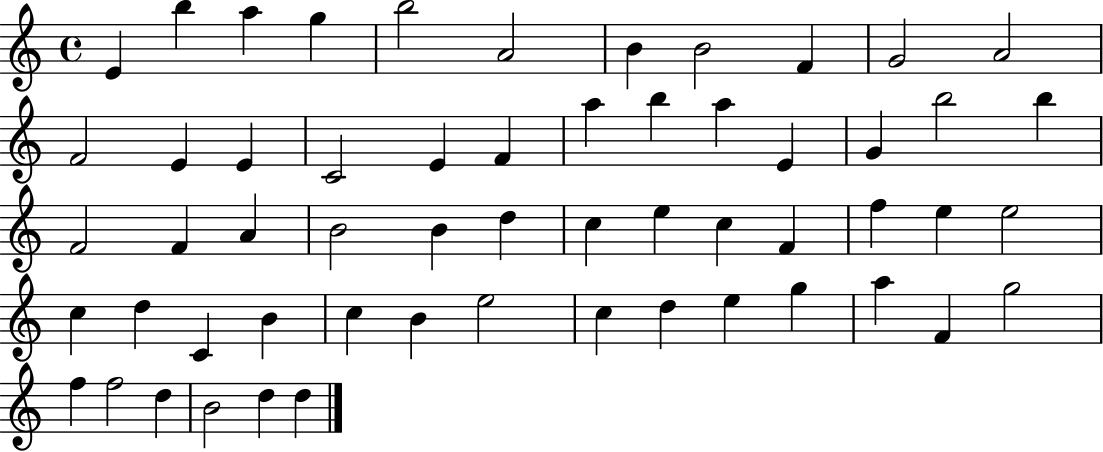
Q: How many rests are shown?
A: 0